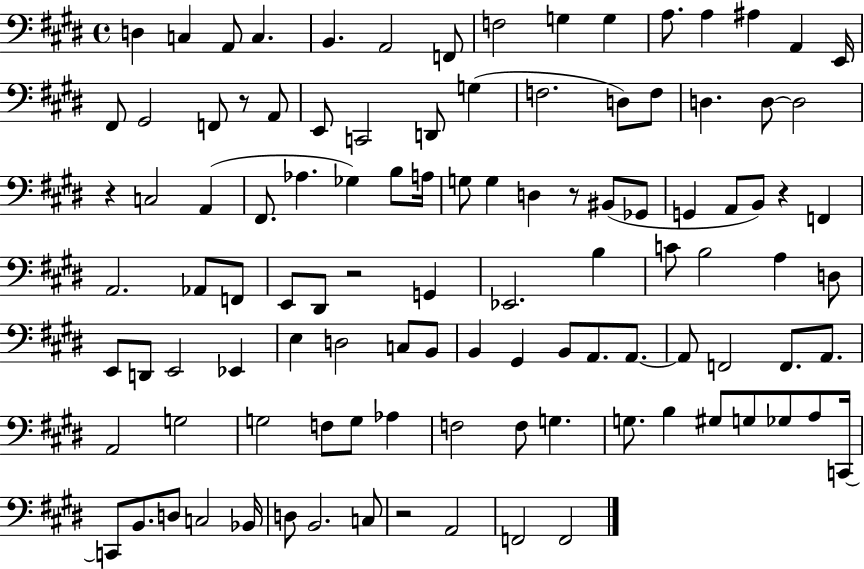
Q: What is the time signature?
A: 4/4